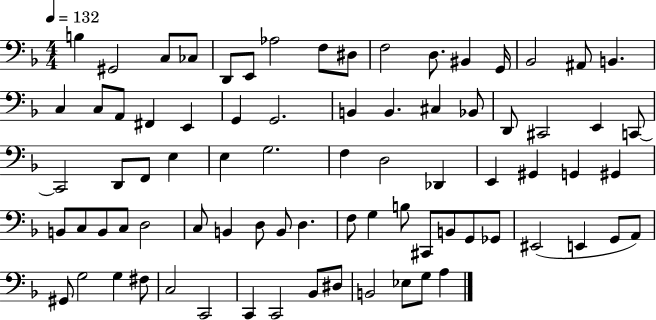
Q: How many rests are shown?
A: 0